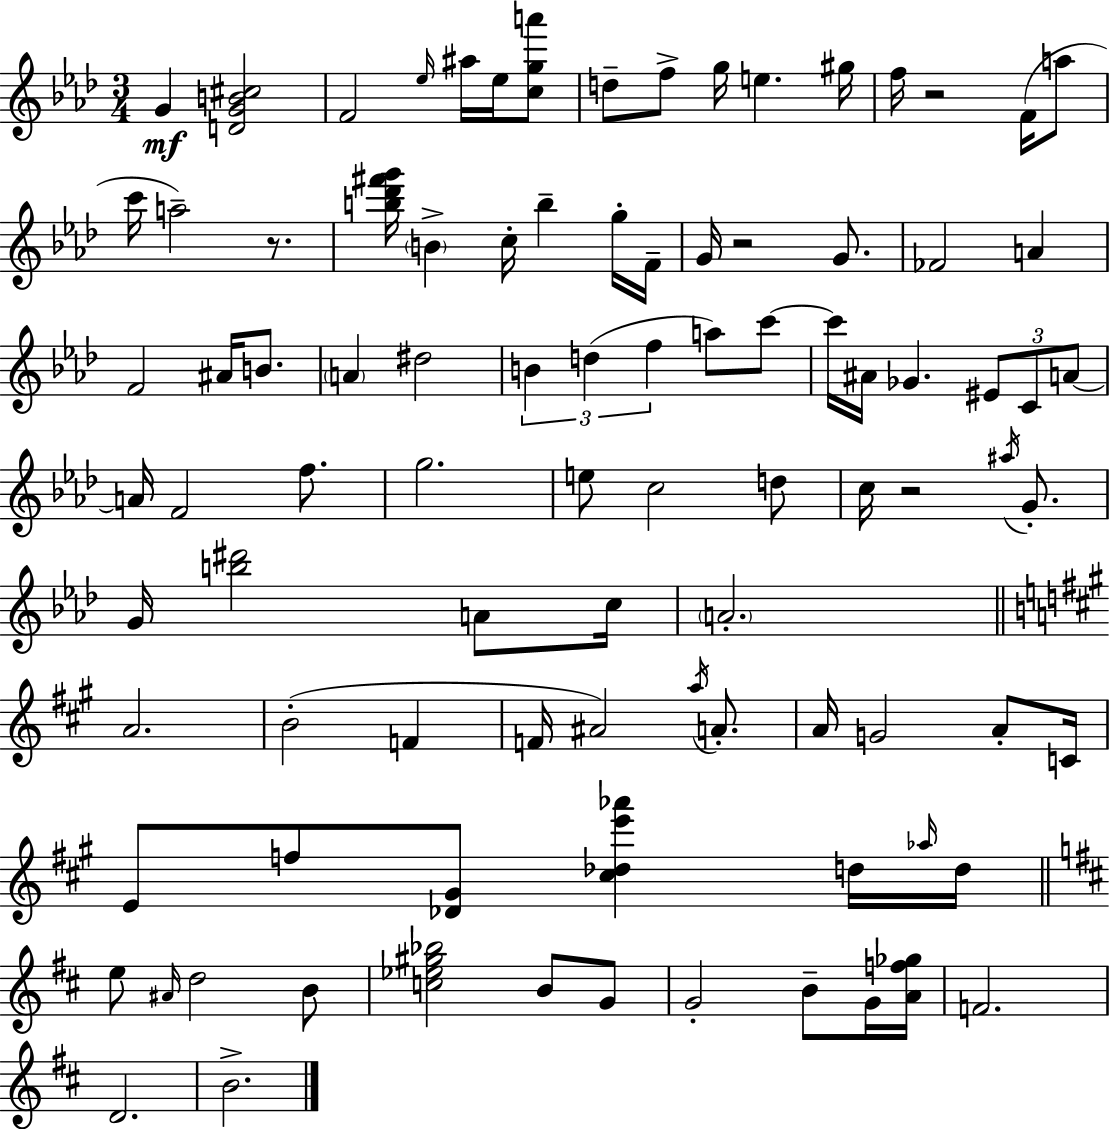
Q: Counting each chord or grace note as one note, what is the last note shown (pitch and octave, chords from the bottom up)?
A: B4